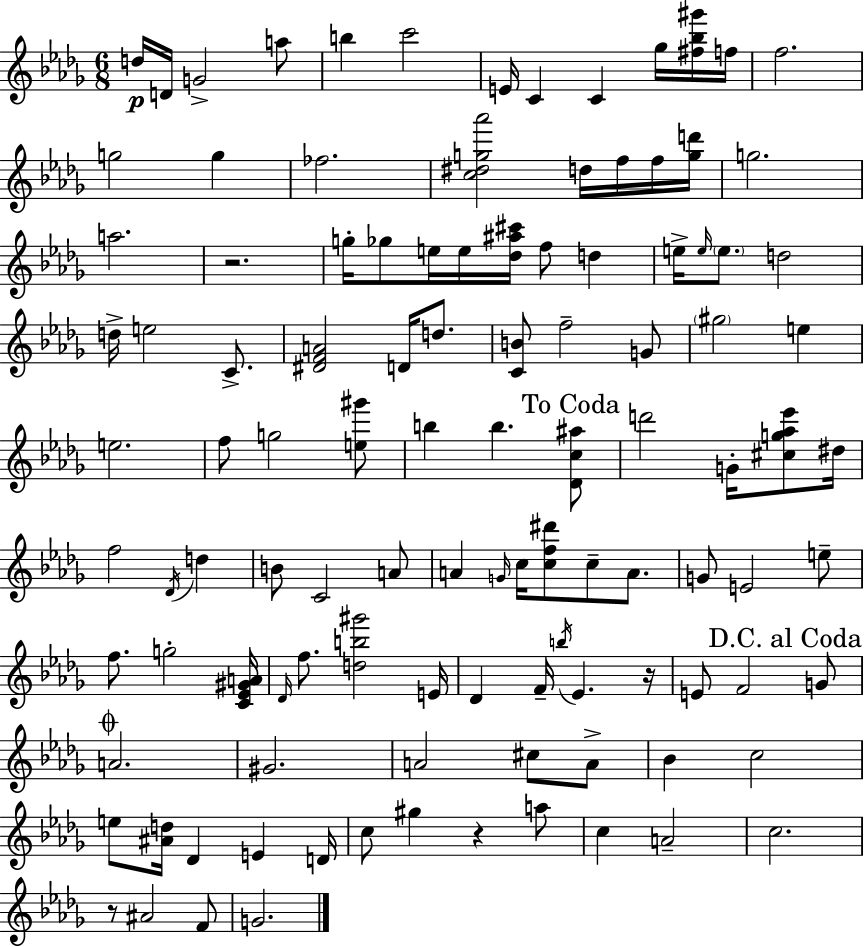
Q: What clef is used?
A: treble